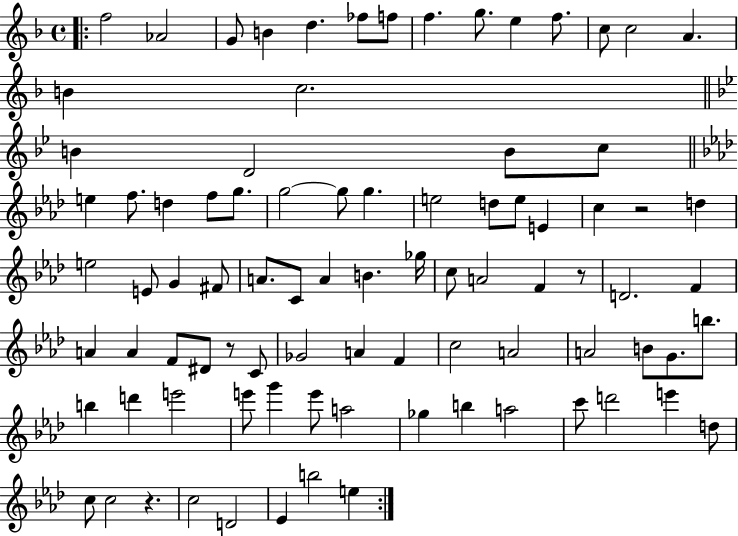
F5/h Ab4/h G4/e B4/q D5/q. Fb5/e F5/e F5/q. G5/e. E5/q F5/e. C5/e C5/h A4/q. B4/q C5/h. B4/q D4/h B4/e C5/e E5/q F5/e. D5/q F5/e G5/e. G5/h G5/e G5/q. E5/h D5/e E5/e E4/q C5/q R/h D5/q E5/h E4/e G4/q F#4/e A4/e. C4/e A4/q B4/q. Gb5/s C5/e A4/h F4/q R/e D4/h. F4/q A4/q A4/q F4/e D#4/e R/e C4/e Gb4/h A4/q F4/q C5/h A4/h A4/h B4/e G4/e. B5/e. B5/q D6/q E6/h E6/e G6/q E6/e A5/h Gb5/q B5/q A5/h C6/e D6/h E6/q D5/e C5/e C5/h R/q. C5/h D4/h Eb4/q B5/h E5/q